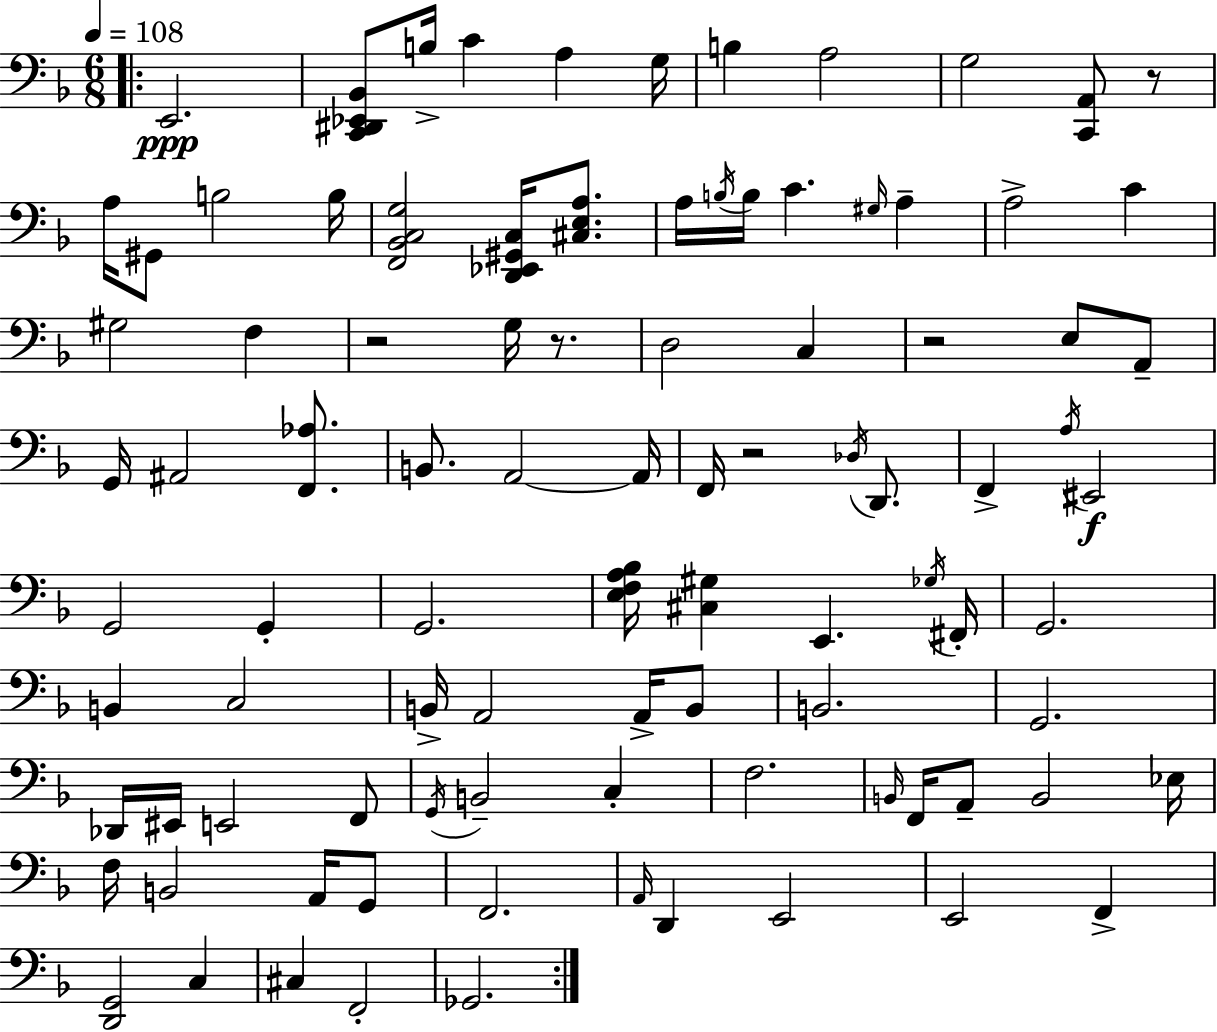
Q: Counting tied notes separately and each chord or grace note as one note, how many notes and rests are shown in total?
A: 94